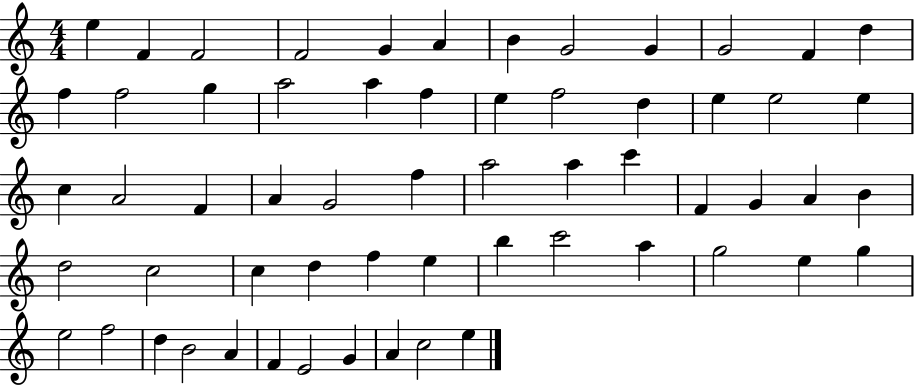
{
  \clef treble
  \numericTimeSignature
  \time 4/4
  \key c \major
  e''4 f'4 f'2 | f'2 g'4 a'4 | b'4 g'2 g'4 | g'2 f'4 d''4 | \break f''4 f''2 g''4 | a''2 a''4 f''4 | e''4 f''2 d''4 | e''4 e''2 e''4 | \break c''4 a'2 f'4 | a'4 g'2 f''4 | a''2 a''4 c'''4 | f'4 g'4 a'4 b'4 | \break d''2 c''2 | c''4 d''4 f''4 e''4 | b''4 c'''2 a''4 | g''2 e''4 g''4 | \break e''2 f''2 | d''4 b'2 a'4 | f'4 e'2 g'4 | a'4 c''2 e''4 | \break \bar "|."
}